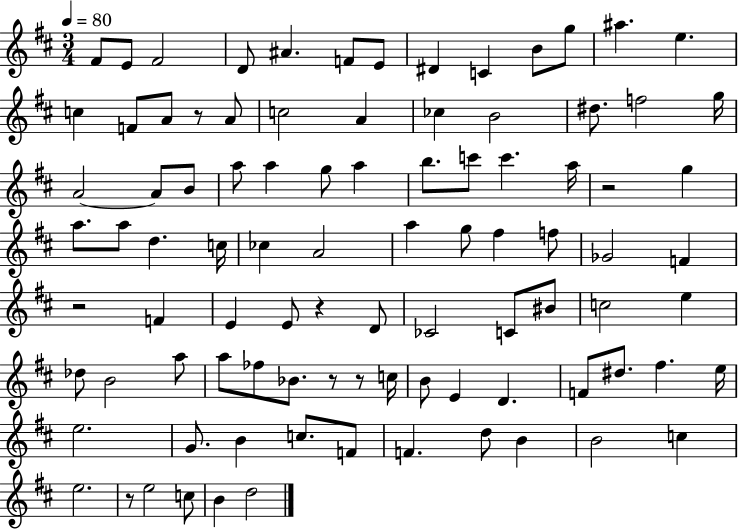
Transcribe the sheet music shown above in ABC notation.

X:1
T:
M:3/4
L:1/8
Q:1/4=80
K:D
F E F4 | D ^A3 =F E | ^D2 =C2 B g | ^a3 e3 |
=c2 =F A z A | =c4 A2 | _c2 B4 | ^d3/2 =f4 g/2 |
A4- A B | a a2 g a2 | b3/2 =c' =c'3 a/2 | z4 g2 |
a3/2 a d3 =c/2 | _c2 A4 | a2 g f2 =f | _G4 =F2 |
z4 =F2 | E2 E z2 D | _C4 =C ^B | =c4 e2 |
_d B4 a | a _f _B3/2 z z =c/2 | B E2 D3 | =F ^d3/2 ^f3 e/2 |
e6 | G3/2 B2 =c3/2 =F | =F3 d B2 | B4 =c2 |
e6 | z e4 =c | B2 d4 |]